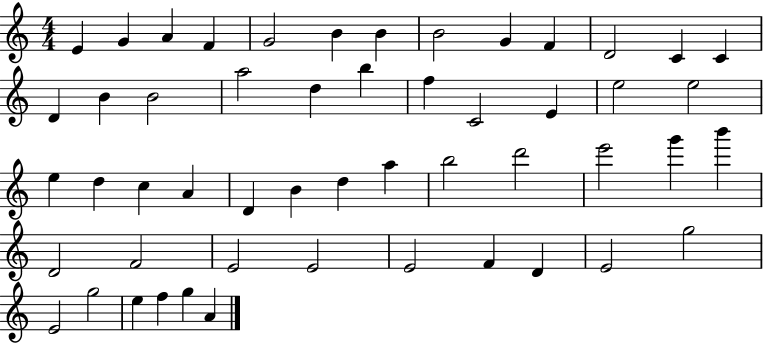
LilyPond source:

{
  \clef treble
  \numericTimeSignature
  \time 4/4
  \key c \major
  e'4 g'4 a'4 f'4 | g'2 b'4 b'4 | b'2 g'4 f'4 | d'2 c'4 c'4 | \break d'4 b'4 b'2 | a''2 d''4 b''4 | f''4 c'2 e'4 | e''2 e''2 | \break e''4 d''4 c''4 a'4 | d'4 b'4 d''4 a''4 | b''2 d'''2 | e'''2 g'''4 b'''4 | \break d'2 f'2 | e'2 e'2 | e'2 f'4 d'4 | e'2 g''2 | \break e'2 g''2 | e''4 f''4 g''4 a'4 | \bar "|."
}